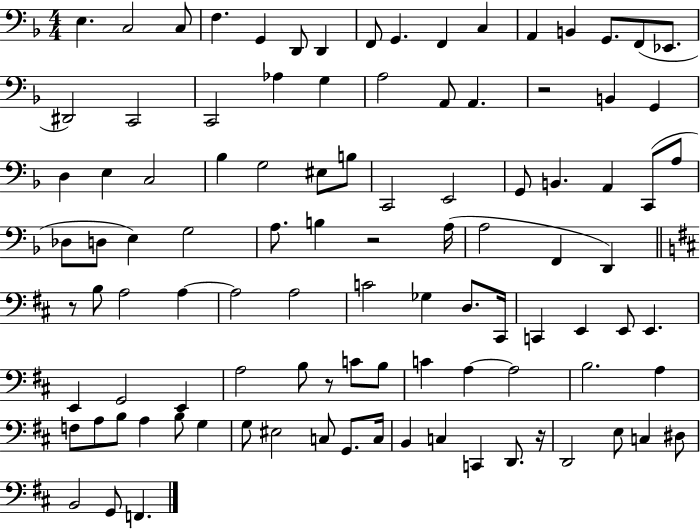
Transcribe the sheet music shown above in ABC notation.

X:1
T:
M:4/4
L:1/8
K:F clef=bass
E,3 C,4 C, | F,3 G,,2 D,, D,,2 | F,, G,,3 F,,2 C,2 | A,,2 =B,,2 G,,3/2 (F,, _E,,3/2 |
^D,,4) C,,4 | C,,4 _A,2 G,2 | A,4 A,, A,,3 | z4 =B,,2 G,,2 |
D,2 E,2 C,4 | B,2 G,4 ^E, =B, | C,,4 E,,4 | G,, =B,,3 A,,2 (C,, A, |
_D, =D, E,2) G,4 | A,3/2 =B,2 z4 (A,/2 | A,4 F,,2 D,,2) ||
K:Bm clef=bass
z B, A,4 A,2- | A,4 A,4 | =C4 _G,2 D,3/2 ^C,,/2 | =C,,2 E,,2 E,, E,,3 |
E,,2 G,,4 E,,2 | A,4 B, z =C B, | =C2 A,2- A,4 | B,6 A,2 |
=F, A, B, A,2 B, G,2 | G, ^E,4 =C, G,,3/2 =C,/2 | B,,2 =C,2 =C,,2 D,,3/2 z/2 | D,,4 E, =C,2 ^D, |
B,,4 G,, =F,,3 |]